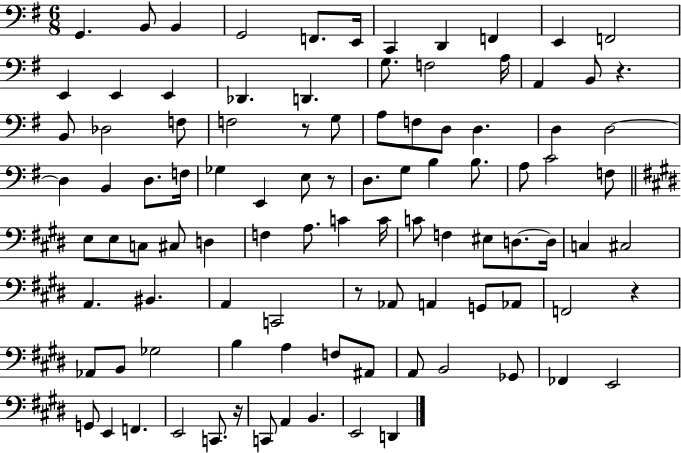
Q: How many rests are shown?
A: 6